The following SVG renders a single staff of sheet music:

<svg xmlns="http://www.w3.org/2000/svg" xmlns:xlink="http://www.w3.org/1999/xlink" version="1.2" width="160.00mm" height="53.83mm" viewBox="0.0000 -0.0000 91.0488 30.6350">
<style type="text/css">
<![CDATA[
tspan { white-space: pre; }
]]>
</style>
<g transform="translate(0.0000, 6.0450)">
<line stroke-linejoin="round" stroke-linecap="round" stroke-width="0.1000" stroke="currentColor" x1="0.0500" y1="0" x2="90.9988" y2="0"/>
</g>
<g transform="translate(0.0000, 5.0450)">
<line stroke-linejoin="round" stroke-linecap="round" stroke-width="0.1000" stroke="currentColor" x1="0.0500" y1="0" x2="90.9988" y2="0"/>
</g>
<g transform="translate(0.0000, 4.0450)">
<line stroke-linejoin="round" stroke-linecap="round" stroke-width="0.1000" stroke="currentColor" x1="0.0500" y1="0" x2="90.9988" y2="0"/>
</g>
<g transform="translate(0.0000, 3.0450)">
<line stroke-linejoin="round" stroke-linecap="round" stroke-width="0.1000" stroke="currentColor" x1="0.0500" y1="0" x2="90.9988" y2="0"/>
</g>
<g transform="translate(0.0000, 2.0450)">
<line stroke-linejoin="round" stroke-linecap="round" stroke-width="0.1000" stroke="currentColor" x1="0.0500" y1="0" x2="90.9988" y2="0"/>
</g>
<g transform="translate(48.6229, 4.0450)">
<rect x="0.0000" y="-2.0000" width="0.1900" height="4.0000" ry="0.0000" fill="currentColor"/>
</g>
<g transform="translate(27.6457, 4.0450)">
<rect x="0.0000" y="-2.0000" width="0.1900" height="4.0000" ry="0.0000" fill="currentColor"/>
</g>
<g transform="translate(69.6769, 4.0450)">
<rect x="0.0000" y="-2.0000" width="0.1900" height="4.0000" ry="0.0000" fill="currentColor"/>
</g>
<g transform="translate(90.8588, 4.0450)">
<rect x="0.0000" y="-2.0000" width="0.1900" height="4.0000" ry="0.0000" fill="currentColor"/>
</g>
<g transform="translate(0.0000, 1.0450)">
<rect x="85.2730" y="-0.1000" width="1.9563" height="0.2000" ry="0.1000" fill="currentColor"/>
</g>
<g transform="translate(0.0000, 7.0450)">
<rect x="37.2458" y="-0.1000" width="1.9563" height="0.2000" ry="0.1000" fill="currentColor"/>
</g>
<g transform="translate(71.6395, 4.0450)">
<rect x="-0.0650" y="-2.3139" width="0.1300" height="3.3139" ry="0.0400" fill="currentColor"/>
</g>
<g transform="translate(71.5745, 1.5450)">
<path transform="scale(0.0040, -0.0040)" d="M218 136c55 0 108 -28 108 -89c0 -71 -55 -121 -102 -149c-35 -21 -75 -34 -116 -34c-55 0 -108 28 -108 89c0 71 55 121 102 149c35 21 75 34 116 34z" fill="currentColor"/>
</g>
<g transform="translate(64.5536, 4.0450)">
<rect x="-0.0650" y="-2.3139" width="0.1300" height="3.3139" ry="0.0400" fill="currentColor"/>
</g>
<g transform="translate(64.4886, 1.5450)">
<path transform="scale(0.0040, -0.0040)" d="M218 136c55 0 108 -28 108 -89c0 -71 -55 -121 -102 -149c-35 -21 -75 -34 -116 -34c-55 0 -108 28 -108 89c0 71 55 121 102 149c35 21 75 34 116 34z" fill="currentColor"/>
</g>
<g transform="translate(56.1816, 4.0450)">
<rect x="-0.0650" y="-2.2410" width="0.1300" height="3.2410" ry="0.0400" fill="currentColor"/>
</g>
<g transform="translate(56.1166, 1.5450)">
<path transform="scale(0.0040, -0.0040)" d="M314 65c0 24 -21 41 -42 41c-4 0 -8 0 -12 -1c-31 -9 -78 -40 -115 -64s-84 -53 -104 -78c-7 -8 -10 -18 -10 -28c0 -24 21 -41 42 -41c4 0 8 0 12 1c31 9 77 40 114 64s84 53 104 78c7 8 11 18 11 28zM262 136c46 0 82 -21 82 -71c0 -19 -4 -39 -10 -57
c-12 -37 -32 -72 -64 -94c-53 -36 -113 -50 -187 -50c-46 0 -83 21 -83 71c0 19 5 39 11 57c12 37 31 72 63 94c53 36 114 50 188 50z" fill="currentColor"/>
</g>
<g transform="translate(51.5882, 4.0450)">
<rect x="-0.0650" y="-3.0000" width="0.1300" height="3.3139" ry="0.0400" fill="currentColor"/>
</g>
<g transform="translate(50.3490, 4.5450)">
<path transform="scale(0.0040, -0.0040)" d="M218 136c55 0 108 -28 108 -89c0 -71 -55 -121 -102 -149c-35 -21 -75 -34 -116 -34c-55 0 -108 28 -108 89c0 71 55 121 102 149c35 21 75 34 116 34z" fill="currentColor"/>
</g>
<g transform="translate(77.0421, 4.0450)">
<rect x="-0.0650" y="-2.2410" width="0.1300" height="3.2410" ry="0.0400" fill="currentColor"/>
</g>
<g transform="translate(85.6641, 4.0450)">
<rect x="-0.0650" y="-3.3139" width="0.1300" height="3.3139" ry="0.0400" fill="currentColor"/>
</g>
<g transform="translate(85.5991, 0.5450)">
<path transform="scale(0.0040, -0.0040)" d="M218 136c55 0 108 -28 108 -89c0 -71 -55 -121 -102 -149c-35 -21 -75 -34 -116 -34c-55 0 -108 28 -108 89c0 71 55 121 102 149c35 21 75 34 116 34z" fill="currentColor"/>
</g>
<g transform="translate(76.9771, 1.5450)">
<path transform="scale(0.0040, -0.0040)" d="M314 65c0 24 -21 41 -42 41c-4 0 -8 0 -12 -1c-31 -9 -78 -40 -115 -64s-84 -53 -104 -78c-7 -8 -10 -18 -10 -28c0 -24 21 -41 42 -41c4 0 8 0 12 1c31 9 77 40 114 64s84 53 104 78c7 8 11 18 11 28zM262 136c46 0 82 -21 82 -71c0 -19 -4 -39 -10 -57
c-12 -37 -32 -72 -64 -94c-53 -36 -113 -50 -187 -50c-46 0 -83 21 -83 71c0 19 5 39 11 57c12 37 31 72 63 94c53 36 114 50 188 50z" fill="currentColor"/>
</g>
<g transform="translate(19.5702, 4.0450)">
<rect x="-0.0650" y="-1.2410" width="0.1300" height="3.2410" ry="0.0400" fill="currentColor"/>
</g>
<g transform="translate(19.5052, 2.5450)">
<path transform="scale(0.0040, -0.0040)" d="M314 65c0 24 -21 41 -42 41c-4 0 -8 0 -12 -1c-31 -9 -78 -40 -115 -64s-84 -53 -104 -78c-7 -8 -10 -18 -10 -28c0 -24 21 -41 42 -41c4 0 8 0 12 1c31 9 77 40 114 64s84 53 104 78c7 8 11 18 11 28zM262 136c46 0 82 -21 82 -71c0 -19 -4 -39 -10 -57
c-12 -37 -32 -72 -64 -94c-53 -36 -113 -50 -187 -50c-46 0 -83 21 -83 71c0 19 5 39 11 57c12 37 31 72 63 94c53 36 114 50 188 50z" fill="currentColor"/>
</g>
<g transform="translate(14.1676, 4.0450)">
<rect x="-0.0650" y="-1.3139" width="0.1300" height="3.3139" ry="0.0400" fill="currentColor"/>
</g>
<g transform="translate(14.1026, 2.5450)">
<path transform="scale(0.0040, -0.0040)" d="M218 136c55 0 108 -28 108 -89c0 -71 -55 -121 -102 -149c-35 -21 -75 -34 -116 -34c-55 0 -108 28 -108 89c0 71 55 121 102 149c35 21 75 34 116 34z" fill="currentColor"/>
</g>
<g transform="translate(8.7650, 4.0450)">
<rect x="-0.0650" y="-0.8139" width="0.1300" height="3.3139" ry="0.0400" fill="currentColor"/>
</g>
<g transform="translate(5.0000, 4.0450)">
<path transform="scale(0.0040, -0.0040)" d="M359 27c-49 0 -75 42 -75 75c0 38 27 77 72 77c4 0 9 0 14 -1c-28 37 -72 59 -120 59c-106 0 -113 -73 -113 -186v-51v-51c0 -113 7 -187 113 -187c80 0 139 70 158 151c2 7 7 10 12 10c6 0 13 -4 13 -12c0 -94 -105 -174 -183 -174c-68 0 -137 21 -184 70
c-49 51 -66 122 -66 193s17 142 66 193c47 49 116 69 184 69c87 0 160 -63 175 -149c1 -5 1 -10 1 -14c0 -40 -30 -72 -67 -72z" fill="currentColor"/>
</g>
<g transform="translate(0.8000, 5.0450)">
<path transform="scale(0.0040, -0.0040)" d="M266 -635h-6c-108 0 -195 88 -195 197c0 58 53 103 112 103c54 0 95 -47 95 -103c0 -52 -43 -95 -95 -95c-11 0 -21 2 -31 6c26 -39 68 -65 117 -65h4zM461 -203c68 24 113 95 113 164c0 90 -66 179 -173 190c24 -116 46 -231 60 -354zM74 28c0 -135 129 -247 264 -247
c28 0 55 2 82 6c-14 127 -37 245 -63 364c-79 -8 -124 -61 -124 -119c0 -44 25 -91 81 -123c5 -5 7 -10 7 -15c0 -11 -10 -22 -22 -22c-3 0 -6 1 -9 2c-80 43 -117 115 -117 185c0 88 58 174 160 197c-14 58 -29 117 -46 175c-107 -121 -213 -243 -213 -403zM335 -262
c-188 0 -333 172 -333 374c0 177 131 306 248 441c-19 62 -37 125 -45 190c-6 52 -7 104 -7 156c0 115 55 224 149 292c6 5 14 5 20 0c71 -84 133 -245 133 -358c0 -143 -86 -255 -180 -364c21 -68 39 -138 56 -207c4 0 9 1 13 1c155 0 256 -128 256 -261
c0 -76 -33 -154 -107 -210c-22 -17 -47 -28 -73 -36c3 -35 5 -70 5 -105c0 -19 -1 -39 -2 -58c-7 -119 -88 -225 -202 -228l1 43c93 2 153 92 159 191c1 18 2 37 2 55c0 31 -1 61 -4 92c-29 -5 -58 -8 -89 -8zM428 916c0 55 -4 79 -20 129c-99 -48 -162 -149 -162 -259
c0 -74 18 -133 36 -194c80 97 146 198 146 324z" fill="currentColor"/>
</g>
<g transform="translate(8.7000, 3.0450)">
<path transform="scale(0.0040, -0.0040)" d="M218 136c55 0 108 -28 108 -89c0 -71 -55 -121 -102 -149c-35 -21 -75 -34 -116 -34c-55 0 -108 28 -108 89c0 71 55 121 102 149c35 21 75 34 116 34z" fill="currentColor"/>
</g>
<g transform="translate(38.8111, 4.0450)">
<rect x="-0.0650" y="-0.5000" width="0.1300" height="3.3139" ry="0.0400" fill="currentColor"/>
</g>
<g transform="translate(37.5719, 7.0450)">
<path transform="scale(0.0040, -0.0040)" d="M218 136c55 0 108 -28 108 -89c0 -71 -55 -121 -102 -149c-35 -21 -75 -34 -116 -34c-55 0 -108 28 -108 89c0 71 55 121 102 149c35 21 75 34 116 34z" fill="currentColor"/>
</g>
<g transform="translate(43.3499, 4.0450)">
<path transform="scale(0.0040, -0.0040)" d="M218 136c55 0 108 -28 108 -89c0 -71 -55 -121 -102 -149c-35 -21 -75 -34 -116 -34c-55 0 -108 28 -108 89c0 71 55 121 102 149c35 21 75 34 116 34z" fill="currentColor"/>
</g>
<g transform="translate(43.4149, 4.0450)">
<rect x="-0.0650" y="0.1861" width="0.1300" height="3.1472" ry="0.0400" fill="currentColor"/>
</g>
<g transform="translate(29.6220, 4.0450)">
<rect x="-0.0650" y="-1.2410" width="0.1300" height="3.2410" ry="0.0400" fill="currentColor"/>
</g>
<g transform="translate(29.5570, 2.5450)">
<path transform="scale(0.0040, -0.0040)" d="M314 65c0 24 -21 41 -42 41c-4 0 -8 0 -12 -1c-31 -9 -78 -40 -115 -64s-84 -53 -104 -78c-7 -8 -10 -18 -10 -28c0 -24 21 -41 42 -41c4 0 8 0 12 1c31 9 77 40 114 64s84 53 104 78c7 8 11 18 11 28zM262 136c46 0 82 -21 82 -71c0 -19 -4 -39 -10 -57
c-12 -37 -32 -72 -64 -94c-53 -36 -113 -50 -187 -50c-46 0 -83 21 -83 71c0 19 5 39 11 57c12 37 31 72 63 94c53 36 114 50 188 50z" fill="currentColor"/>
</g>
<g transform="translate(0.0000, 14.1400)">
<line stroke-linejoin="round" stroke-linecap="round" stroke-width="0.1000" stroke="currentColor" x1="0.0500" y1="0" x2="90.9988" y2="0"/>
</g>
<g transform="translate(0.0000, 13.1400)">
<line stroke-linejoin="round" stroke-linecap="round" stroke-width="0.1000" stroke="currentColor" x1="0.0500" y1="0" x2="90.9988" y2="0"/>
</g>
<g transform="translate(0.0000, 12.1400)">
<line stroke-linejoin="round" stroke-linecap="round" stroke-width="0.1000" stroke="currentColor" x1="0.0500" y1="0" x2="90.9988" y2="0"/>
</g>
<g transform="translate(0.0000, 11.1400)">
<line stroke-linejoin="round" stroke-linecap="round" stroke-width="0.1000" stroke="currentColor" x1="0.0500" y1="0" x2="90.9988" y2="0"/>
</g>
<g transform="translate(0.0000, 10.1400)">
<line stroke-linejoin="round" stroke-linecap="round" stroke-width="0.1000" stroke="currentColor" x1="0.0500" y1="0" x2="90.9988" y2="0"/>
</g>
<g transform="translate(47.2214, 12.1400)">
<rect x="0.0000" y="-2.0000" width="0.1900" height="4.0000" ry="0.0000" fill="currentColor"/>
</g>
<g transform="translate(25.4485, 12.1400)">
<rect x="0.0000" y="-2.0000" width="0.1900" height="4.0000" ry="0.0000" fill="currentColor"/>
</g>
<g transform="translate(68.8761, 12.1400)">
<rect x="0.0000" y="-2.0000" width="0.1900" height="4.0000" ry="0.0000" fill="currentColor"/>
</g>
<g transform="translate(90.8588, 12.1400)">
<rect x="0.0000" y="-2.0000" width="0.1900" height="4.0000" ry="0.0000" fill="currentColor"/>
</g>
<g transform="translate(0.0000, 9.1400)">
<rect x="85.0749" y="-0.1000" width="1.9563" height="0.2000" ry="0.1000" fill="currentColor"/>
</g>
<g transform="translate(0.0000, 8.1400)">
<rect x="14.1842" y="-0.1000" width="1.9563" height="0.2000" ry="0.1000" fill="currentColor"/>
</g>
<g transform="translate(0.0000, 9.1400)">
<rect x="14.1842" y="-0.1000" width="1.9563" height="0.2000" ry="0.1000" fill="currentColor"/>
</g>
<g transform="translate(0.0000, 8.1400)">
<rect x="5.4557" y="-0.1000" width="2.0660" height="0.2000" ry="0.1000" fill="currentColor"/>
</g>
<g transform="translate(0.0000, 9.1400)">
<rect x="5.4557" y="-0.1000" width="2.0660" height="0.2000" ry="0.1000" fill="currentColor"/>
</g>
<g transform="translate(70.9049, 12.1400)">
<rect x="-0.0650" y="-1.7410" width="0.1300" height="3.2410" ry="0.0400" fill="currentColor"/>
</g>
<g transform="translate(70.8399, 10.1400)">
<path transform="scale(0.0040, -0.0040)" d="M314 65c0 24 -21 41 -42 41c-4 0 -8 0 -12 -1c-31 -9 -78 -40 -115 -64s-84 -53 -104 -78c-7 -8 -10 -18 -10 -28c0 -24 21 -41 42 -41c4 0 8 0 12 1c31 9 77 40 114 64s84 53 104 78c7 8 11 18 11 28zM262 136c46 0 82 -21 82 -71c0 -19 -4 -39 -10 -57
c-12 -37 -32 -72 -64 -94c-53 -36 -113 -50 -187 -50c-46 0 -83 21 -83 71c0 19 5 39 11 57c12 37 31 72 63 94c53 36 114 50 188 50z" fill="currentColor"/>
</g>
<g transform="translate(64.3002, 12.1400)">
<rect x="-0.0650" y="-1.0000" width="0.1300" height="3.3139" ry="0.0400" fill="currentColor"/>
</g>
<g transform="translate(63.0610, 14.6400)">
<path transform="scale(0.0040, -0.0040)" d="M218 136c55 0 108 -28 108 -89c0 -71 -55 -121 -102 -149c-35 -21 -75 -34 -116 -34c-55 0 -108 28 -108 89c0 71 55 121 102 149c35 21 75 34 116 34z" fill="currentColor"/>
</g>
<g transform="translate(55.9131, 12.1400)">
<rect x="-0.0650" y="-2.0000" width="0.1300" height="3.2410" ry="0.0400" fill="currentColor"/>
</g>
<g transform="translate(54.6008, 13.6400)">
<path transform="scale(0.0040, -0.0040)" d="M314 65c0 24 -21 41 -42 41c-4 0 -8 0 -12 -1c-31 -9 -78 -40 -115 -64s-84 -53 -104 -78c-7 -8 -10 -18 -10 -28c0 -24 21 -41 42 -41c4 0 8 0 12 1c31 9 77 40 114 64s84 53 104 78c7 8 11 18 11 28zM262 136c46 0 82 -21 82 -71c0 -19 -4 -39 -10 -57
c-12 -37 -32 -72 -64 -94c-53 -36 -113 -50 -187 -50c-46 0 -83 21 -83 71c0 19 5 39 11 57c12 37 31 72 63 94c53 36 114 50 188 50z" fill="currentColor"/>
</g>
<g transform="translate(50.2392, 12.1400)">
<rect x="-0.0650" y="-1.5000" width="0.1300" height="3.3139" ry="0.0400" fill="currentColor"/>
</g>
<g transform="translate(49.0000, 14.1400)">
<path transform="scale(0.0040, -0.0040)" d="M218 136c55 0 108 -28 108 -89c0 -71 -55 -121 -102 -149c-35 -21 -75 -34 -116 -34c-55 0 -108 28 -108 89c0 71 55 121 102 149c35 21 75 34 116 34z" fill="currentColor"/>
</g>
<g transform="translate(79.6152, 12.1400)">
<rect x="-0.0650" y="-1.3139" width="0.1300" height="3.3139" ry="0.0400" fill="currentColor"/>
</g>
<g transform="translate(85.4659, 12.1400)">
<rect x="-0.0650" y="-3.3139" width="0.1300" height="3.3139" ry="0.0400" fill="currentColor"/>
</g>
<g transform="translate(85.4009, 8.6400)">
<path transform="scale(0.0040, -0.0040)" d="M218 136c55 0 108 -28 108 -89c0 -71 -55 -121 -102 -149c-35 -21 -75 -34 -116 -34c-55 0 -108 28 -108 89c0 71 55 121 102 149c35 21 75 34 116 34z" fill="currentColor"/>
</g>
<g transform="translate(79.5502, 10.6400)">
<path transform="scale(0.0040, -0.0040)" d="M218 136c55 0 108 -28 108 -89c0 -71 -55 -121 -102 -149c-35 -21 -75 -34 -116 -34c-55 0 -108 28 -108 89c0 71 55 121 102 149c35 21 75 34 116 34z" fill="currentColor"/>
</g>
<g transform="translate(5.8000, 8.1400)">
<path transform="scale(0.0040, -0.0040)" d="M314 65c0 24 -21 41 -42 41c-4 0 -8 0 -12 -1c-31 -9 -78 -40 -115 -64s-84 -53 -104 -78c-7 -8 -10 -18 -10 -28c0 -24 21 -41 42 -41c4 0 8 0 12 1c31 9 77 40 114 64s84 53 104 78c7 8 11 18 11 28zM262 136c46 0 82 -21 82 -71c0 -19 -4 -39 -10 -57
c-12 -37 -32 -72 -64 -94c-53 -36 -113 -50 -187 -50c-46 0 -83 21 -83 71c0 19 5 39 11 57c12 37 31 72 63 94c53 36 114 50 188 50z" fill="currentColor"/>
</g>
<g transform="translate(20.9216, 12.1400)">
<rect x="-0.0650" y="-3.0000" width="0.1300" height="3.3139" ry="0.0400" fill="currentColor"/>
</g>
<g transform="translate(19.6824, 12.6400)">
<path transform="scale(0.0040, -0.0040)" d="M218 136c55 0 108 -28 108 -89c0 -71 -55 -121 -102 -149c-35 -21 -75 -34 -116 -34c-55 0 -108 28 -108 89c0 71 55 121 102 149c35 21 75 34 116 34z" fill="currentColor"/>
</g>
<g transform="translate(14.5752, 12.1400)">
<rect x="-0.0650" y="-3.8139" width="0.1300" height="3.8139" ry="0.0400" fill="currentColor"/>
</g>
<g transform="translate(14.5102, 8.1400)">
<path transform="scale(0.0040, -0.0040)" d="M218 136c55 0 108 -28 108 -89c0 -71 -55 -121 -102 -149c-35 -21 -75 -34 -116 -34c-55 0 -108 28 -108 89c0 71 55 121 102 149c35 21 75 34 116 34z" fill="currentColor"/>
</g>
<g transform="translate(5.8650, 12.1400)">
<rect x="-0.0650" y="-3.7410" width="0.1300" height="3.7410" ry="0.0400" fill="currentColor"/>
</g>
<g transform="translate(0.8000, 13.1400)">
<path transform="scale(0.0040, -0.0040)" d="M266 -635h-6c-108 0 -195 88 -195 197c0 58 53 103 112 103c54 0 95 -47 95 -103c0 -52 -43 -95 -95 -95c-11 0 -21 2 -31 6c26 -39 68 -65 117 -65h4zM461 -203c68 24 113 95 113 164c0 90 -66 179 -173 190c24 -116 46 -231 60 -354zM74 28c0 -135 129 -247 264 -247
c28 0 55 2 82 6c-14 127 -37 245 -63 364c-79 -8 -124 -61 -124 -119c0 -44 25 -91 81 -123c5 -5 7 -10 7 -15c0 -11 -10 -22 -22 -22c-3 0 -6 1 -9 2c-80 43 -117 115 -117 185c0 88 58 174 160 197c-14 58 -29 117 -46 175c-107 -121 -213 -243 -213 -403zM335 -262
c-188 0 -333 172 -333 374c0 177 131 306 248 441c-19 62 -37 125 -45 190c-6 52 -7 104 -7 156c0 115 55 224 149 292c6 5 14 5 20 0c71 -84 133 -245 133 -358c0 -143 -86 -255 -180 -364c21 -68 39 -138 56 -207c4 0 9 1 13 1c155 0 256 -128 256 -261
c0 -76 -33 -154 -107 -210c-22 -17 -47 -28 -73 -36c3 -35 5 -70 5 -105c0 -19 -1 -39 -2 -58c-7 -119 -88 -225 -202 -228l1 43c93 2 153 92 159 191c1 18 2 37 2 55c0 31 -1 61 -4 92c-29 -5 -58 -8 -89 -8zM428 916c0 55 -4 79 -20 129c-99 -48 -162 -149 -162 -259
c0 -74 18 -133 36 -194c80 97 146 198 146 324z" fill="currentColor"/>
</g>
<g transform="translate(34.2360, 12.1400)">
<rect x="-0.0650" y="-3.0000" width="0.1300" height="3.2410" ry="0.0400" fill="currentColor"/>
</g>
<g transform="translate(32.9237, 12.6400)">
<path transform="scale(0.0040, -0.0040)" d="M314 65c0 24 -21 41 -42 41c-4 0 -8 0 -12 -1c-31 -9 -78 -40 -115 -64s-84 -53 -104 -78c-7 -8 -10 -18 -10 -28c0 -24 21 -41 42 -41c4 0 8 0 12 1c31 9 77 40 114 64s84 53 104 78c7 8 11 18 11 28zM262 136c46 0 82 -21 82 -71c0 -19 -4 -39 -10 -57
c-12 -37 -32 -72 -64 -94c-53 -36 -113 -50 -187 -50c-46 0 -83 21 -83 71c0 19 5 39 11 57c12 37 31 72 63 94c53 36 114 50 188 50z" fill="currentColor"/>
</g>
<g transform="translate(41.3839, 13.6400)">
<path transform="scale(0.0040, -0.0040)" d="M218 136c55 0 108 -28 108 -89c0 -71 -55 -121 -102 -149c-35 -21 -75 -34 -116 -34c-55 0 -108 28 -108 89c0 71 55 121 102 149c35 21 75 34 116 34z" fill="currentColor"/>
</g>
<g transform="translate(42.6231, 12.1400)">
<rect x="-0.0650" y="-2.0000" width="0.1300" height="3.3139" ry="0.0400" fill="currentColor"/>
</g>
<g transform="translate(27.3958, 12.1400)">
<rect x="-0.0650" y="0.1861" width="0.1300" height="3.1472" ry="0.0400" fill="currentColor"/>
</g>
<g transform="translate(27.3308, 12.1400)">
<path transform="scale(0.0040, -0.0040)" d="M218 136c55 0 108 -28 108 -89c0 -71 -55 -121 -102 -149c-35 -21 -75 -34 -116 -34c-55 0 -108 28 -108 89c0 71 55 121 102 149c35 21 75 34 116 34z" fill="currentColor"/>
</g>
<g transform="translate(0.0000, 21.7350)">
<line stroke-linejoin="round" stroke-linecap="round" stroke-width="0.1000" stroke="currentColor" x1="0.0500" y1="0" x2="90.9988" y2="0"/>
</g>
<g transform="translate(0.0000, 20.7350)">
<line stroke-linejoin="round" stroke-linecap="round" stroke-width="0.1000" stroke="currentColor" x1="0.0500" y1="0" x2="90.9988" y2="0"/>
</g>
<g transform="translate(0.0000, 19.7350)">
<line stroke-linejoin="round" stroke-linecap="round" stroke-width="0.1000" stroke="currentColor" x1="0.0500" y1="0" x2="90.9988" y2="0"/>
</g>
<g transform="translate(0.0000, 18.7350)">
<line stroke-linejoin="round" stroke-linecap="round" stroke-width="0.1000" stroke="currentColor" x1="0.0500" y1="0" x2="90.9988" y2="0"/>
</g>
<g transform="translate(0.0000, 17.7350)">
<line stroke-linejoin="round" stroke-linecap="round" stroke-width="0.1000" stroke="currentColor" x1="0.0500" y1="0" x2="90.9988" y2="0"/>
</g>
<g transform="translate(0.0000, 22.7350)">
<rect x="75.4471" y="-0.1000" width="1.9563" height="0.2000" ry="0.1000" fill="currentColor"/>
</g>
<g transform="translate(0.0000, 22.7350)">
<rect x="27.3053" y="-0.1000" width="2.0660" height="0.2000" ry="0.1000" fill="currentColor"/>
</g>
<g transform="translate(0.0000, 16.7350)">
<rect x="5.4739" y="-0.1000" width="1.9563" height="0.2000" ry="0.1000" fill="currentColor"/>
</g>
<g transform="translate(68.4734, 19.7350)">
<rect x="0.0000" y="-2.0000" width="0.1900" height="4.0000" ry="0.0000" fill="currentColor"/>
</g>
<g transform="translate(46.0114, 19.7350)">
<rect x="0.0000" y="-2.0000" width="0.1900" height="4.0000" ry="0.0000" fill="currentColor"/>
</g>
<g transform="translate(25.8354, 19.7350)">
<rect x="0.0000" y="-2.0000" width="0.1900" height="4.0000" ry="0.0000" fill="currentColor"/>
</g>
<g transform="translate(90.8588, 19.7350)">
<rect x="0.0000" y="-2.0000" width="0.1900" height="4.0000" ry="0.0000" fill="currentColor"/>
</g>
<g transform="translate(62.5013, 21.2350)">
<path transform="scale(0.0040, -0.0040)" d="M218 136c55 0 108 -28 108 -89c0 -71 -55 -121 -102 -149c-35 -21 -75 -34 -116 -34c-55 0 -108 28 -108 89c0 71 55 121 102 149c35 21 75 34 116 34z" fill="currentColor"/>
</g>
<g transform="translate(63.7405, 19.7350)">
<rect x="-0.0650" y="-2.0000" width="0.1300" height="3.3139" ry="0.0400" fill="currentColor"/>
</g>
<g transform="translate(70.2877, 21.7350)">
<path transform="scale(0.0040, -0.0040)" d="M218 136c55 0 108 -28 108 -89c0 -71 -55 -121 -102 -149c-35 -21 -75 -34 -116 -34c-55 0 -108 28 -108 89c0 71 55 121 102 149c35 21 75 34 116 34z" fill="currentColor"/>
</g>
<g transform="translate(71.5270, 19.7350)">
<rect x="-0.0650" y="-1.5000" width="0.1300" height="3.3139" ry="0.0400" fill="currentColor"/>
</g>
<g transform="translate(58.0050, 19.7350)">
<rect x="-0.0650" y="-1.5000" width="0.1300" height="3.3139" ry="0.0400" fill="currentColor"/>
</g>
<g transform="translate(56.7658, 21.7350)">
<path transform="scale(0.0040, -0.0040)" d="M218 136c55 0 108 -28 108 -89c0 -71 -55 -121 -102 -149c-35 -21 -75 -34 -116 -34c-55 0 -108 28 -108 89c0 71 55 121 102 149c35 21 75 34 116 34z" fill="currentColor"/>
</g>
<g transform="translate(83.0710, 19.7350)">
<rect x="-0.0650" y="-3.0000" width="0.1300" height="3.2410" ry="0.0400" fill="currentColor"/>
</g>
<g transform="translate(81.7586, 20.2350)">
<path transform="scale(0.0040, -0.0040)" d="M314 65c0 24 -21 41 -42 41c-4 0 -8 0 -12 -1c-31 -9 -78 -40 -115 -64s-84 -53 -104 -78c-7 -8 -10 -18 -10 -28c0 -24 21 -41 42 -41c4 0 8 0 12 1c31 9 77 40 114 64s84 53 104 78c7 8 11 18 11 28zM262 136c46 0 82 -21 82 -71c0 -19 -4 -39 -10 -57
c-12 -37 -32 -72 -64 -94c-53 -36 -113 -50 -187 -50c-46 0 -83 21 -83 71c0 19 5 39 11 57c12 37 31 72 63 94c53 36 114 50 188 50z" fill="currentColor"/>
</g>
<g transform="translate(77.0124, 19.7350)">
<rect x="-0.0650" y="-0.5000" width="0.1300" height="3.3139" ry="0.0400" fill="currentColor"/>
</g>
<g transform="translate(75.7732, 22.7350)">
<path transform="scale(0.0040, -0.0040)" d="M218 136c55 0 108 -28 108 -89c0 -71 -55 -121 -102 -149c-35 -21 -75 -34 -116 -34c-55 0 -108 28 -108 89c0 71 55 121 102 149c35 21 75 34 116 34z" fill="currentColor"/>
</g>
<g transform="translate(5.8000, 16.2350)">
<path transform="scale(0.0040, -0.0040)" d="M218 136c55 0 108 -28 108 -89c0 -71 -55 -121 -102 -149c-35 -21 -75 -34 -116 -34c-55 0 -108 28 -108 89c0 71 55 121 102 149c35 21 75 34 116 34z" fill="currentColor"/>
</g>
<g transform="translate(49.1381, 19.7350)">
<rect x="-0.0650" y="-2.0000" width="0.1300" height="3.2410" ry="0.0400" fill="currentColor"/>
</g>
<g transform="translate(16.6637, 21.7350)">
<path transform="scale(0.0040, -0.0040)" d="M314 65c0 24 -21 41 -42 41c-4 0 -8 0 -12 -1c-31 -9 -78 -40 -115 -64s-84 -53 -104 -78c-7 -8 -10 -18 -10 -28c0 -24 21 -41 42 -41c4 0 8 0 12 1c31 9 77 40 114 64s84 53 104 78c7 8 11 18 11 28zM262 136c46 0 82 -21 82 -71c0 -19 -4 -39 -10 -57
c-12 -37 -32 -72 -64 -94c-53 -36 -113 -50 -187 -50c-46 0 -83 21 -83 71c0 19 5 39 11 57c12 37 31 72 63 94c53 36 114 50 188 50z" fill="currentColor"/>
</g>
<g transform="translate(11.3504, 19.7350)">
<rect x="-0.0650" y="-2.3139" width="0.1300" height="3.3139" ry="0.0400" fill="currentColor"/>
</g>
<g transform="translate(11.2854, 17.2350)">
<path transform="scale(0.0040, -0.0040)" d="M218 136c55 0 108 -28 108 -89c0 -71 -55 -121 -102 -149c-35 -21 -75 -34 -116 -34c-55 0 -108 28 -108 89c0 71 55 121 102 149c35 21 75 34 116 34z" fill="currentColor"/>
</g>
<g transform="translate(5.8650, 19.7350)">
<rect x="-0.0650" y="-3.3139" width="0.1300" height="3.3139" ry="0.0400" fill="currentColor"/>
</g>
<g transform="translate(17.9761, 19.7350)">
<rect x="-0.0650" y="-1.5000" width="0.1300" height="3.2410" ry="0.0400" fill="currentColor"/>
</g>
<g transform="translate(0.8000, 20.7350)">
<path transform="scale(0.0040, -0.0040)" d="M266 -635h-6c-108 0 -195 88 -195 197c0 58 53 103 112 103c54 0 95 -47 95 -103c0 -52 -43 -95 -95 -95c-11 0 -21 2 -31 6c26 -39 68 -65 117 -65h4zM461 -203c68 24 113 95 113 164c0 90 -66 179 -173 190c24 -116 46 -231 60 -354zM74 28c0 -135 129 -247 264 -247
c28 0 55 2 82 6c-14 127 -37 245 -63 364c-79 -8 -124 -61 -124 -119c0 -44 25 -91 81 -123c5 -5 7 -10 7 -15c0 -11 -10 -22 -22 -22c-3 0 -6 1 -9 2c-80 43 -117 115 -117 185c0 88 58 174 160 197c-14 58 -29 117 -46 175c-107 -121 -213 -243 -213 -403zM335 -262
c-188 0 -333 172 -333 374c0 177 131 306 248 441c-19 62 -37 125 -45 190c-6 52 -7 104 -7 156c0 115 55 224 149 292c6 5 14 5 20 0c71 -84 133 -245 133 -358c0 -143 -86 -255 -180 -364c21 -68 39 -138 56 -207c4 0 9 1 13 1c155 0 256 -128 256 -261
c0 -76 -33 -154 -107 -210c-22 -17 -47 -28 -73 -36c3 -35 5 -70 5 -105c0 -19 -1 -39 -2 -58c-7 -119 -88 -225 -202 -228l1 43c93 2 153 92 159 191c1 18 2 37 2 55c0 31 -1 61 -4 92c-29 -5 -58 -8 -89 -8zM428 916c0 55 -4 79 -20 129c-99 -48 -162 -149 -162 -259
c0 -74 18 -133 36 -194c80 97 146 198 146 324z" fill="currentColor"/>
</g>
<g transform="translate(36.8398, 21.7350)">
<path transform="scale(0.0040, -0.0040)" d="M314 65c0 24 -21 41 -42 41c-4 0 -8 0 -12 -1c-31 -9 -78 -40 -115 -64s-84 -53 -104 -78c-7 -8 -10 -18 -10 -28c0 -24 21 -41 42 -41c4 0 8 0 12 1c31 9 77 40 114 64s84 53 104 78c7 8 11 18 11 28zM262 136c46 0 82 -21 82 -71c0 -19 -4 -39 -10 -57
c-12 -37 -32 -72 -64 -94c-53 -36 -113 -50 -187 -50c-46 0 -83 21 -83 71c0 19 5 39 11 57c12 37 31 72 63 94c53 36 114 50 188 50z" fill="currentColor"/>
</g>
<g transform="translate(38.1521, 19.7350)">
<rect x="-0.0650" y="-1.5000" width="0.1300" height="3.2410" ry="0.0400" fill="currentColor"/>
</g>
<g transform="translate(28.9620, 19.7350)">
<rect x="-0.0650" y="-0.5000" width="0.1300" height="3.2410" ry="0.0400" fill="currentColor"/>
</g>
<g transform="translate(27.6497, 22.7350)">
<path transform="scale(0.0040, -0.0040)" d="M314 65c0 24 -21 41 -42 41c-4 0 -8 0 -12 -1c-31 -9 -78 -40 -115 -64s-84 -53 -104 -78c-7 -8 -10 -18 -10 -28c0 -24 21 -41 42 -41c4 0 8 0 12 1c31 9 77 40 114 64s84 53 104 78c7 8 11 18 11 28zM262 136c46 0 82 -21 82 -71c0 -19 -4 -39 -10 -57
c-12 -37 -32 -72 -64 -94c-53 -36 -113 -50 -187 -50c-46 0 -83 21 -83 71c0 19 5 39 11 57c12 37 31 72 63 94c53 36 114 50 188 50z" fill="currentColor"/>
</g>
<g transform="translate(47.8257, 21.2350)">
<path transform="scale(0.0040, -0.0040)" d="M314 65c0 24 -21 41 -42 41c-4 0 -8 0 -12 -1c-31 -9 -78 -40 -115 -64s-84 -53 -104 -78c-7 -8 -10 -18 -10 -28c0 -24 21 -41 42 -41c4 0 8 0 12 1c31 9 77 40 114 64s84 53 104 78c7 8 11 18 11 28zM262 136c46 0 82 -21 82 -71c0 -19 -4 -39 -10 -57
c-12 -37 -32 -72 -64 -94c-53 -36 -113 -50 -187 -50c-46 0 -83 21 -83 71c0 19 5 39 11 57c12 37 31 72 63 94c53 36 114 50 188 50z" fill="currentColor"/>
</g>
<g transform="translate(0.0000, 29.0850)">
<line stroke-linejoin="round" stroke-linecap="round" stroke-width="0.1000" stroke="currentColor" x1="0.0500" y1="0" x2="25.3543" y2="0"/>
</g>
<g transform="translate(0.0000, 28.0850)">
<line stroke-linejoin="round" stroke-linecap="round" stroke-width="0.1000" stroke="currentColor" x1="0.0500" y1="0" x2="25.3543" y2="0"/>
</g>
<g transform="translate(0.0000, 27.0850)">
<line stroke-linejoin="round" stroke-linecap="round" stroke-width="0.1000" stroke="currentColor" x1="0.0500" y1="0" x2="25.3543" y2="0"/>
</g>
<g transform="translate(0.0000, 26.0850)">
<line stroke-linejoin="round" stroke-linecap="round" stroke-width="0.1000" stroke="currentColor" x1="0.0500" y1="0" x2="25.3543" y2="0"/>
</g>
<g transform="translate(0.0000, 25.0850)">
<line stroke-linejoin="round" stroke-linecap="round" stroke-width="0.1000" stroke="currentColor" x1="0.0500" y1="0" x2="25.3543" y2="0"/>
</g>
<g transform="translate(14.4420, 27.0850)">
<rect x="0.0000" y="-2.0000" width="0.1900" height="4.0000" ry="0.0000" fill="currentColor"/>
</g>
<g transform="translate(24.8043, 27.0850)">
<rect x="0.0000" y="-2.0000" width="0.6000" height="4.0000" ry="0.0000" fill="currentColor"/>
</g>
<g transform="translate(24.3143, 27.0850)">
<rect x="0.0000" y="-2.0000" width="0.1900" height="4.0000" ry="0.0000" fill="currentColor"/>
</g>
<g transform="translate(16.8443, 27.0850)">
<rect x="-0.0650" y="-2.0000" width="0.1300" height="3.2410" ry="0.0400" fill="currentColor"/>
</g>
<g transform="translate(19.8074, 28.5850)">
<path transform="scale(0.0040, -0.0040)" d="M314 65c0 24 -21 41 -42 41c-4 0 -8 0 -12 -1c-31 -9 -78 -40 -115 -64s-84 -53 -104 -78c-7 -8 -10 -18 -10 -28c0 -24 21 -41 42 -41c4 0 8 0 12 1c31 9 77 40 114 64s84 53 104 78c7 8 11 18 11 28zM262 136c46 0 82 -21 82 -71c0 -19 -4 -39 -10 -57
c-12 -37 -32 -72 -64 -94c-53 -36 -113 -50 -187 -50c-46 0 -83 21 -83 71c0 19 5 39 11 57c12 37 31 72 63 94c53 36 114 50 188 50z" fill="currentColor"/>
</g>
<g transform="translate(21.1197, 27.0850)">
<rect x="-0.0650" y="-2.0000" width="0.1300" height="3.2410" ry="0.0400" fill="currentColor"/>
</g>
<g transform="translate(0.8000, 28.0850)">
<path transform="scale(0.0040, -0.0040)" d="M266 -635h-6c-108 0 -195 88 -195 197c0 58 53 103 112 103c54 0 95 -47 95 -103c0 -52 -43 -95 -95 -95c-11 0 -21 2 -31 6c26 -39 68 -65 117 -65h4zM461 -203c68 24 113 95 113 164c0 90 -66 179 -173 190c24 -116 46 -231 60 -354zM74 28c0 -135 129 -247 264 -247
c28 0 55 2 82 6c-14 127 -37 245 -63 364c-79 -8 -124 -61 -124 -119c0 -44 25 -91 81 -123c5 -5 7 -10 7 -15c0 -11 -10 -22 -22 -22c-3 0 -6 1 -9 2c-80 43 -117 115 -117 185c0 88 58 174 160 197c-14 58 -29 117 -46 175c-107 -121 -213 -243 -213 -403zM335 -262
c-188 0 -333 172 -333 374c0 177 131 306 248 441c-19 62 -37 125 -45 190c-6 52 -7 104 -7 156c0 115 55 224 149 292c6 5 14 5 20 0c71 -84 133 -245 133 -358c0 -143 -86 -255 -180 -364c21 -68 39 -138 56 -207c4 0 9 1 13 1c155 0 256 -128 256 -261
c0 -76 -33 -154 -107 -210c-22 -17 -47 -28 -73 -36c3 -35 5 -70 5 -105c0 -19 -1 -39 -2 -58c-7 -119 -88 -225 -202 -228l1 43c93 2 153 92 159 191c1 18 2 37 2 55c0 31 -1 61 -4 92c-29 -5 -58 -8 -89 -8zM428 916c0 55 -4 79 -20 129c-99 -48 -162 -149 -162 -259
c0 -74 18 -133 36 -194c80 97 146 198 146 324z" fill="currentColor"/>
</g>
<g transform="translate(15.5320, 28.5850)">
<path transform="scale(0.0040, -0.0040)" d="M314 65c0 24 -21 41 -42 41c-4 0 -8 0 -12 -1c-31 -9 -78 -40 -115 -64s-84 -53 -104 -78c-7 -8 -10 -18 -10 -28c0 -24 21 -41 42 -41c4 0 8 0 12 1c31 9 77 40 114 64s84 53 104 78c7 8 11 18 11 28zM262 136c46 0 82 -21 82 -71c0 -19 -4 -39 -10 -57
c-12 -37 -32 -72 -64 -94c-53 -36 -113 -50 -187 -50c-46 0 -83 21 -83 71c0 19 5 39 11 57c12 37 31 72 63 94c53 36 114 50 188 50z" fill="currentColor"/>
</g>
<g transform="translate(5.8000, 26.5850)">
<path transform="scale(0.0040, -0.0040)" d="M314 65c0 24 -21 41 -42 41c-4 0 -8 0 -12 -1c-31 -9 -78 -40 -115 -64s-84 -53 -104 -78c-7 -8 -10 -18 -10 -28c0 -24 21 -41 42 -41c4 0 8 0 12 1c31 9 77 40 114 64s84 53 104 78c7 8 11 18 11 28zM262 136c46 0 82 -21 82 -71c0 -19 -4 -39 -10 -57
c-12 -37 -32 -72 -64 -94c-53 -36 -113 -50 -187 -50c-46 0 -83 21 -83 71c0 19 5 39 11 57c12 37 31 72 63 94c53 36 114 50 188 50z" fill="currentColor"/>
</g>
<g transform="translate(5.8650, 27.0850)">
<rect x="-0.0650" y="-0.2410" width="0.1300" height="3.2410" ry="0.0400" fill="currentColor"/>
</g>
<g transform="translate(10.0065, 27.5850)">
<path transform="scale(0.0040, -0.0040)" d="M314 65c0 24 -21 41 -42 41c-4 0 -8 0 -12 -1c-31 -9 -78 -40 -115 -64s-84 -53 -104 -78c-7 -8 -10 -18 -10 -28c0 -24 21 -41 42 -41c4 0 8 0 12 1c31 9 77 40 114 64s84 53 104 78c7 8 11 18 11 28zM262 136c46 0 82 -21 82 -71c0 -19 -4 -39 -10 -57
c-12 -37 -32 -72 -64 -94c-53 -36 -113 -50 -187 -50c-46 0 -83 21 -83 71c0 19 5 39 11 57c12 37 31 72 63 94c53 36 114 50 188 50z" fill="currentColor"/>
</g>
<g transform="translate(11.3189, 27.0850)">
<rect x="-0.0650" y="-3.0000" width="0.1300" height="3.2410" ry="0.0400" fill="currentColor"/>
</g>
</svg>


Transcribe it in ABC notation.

X:1
T:
M:C
L:1/8
K:C
d2 e2 e4 | e4 C2 B2 | A2 g4 g2 | g2 g4 b2 |
c'4 c'2 A2 | B2 A4 F2 | E2 F4 D2 | f4 e2 b2 |
b2 g2 E4 | C4 E4 | F4 E2 F2 | E2 C2 A4 |
c4 A4 | F4 F4 |]